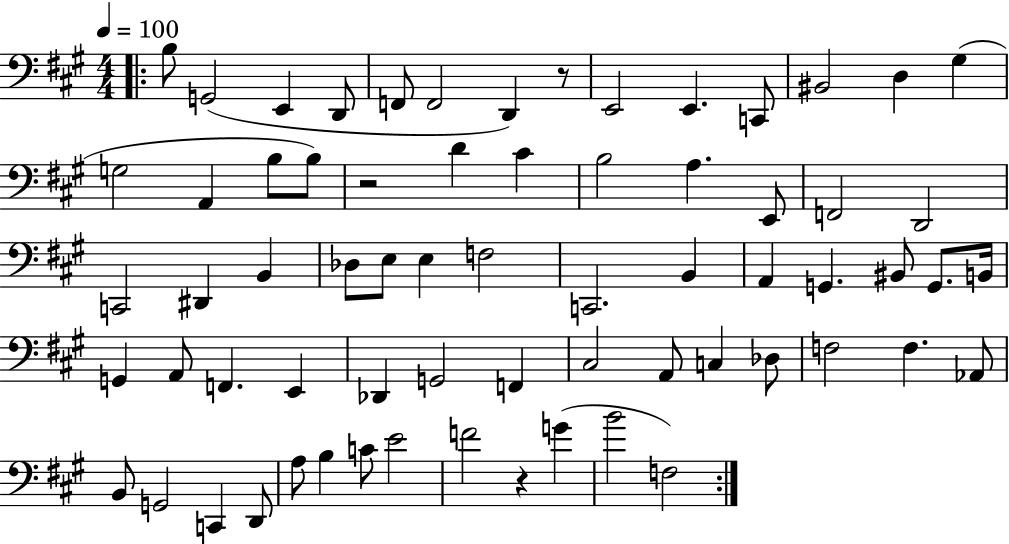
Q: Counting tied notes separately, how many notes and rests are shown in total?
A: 67